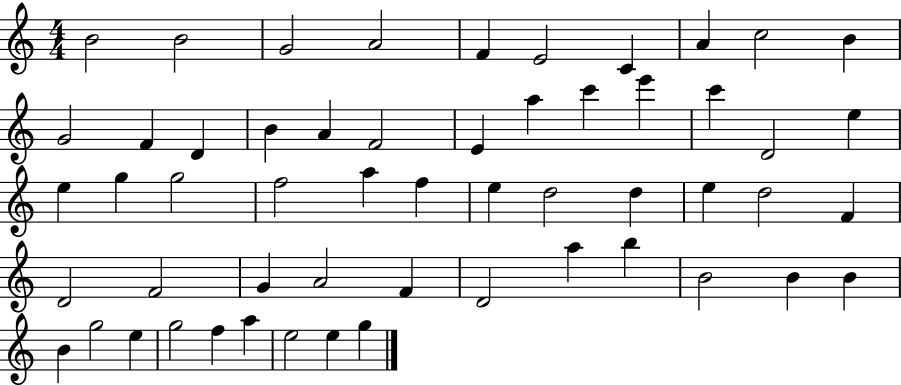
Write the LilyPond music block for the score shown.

{
  \clef treble
  \numericTimeSignature
  \time 4/4
  \key c \major
  b'2 b'2 | g'2 a'2 | f'4 e'2 c'4 | a'4 c''2 b'4 | \break g'2 f'4 d'4 | b'4 a'4 f'2 | e'4 a''4 c'''4 e'''4 | c'''4 d'2 e''4 | \break e''4 g''4 g''2 | f''2 a''4 f''4 | e''4 d''2 d''4 | e''4 d''2 f'4 | \break d'2 f'2 | g'4 a'2 f'4 | d'2 a''4 b''4 | b'2 b'4 b'4 | \break b'4 g''2 e''4 | g''2 f''4 a''4 | e''2 e''4 g''4 | \bar "|."
}